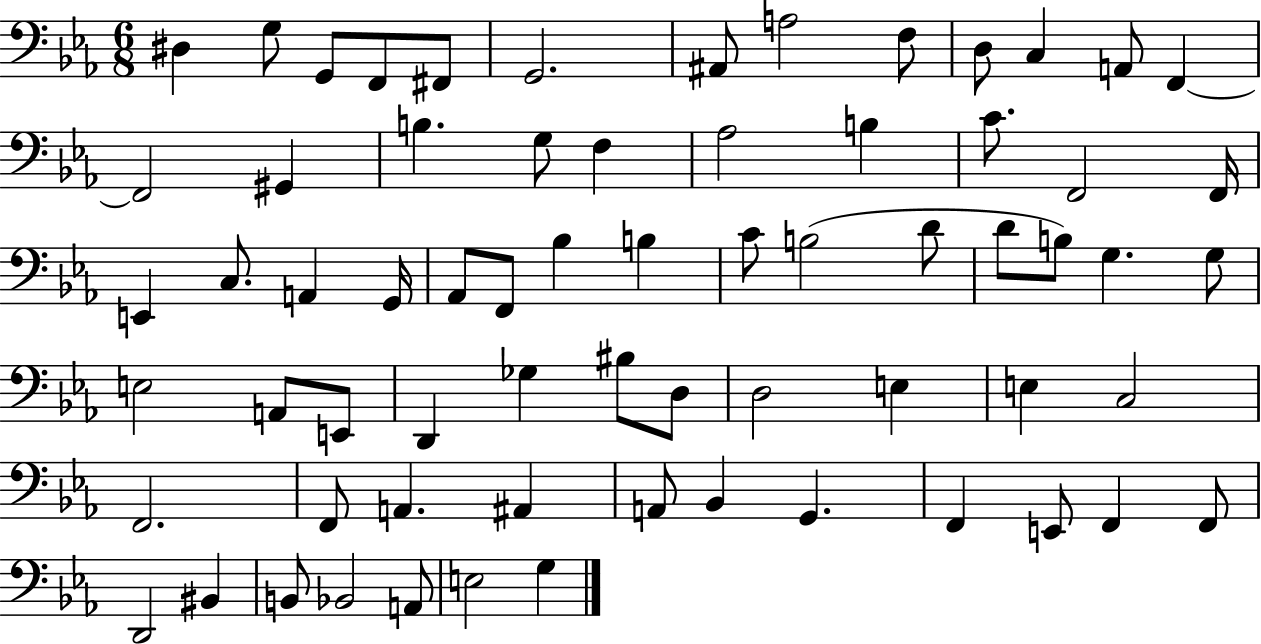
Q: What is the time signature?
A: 6/8